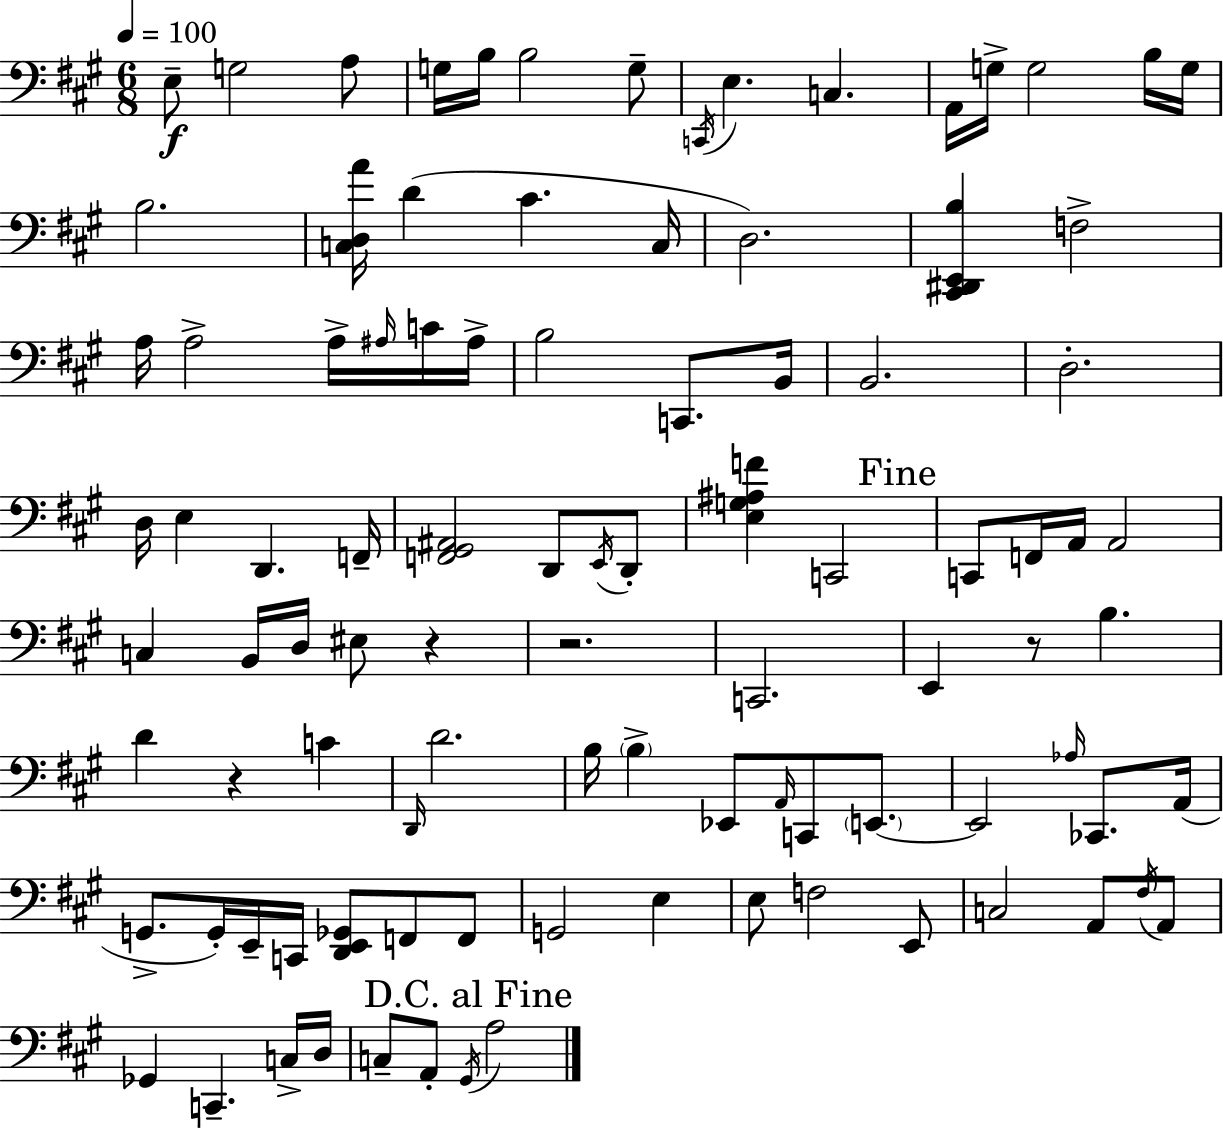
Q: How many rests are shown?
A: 4